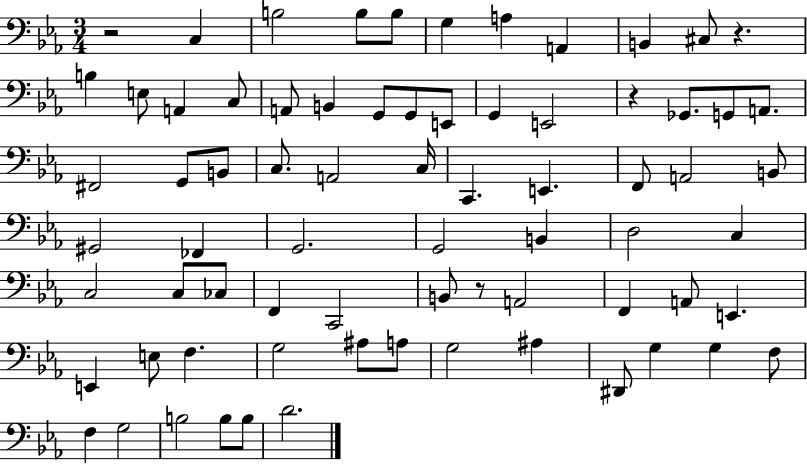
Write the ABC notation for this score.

X:1
T:
M:3/4
L:1/8
K:Eb clef=bass
z4 C,2 | =B,4 =B, =B, | G,2 =A,2 =A,,2 | =B,,2 ^C, z3 |
=B,2 =E, =A,,2 C, | =A,, =B,,2 G,, G,, =E,, | G,,2 =E,,4 | z2 _G,,3/2 =G,, =A,,3/2 |
^F,,4 G,, =B,, | C,3/2 =A,,4 C,/2 | C,,3 =E,,3 | F,, =A,,4 =B,, |
^G,,4 _F,,2 | G,,6 | G,,4 =B,,2 | D,4 C,2 |
C,4 C, _C, | F,,2 C,,4 | =B,, z =A,,4 | F,,2 =A,, =E,,3 |
=E,,2 =E, F,3 | G,4 ^A, =A, | G,4 ^A,2 | ^D,, G,2 G,2 F, |
F,2 G,4 | =B,4 =B, =B, | D6 |]